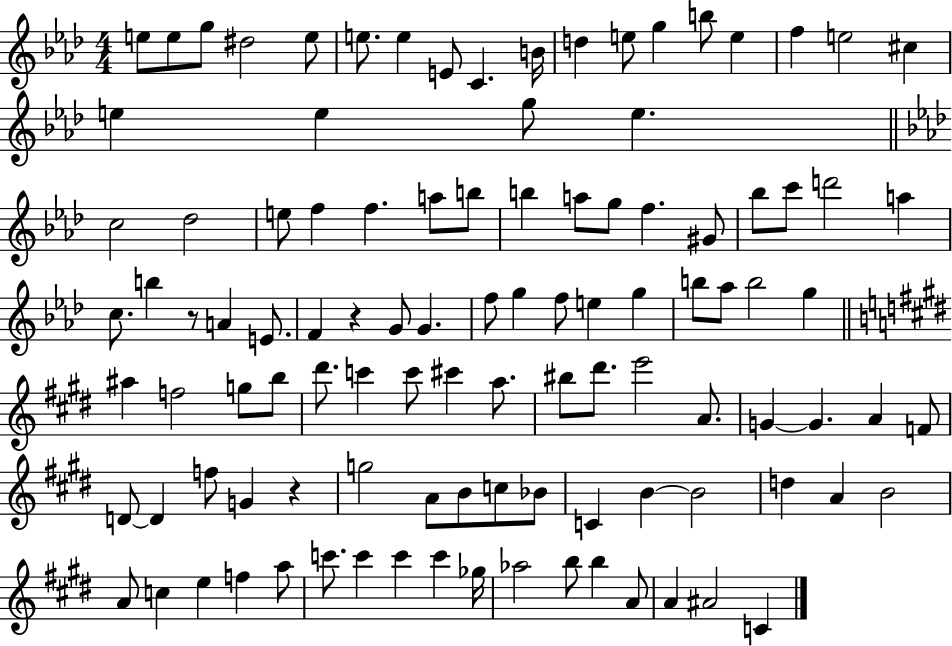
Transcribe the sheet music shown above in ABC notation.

X:1
T:
M:4/4
L:1/8
K:Ab
=e =e g ^d4 =e | =e3/2 =e2 =E C3 =B/2 | =d2 =e g2 =b =e2 | f2 =e4 ^c2 |
=e2 =e2 g =e3 ||
K:Fm
c4 d4 | =e f2 f3 =a =b | =b2 =a g f3 ^G | b c' =d'4 =a2 |
c3/2 =b2 z =A2 =E3/2 | F2 z2 G G3 | f g2 f =e2 g2 | =b a =b4 g2 ||
K:E
^a2 =f4 =g b | d'3/2 =c'2 =c' ^c'2 a3/2 | ^b d'3/2 e'4 A3/2 | =G2- =G3 A2 =F |
=D- =D2 =f =G2 z2 | =g4 A B =c _B | =C2 B2- B4 | =d2 A2 B4 |
A =c2 e2 =f2 a | =c'3/2 =c'2 =c'2 =c'2 _g/2 | _a4 b b2 =A | A2 ^A4 =C2 |]